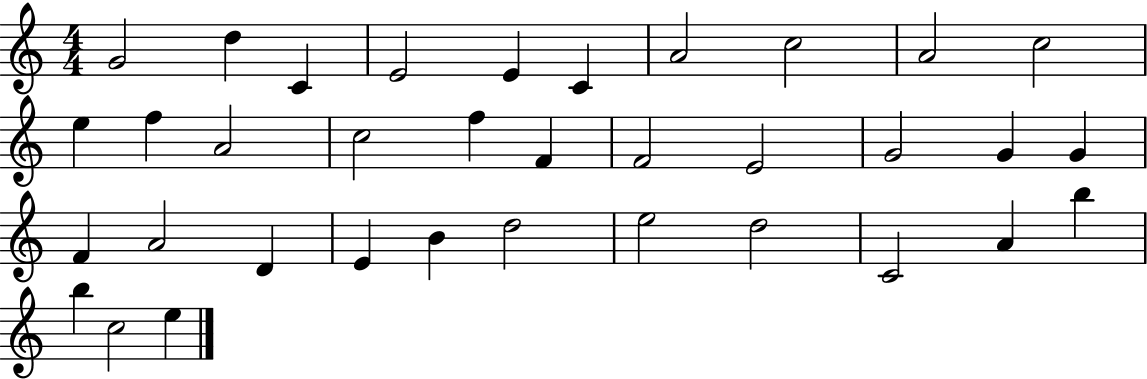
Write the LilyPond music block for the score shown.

{
  \clef treble
  \numericTimeSignature
  \time 4/4
  \key c \major
  g'2 d''4 c'4 | e'2 e'4 c'4 | a'2 c''2 | a'2 c''2 | \break e''4 f''4 a'2 | c''2 f''4 f'4 | f'2 e'2 | g'2 g'4 g'4 | \break f'4 a'2 d'4 | e'4 b'4 d''2 | e''2 d''2 | c'2 a'4 b''4 | \break b''4 c''2 e''4 | \bar "|."
}